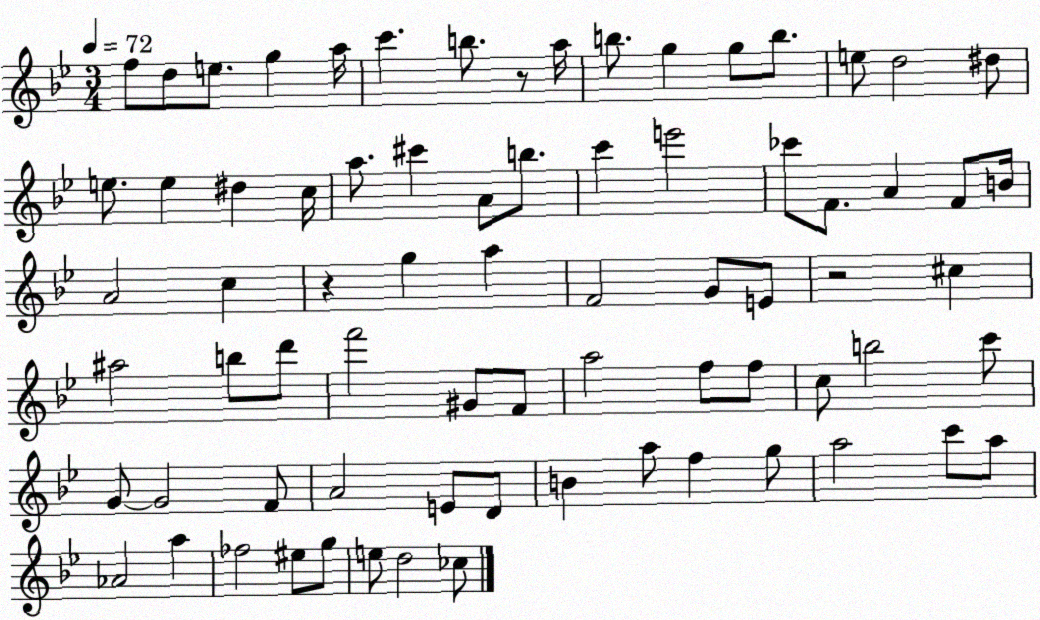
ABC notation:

X:1
T:
M:3/4
L:1/8
Q:1/4=72
K:Bb
f d =e3/2 g2 a/2 | c'3 =b3/2 z a/2 | =b3/2 g2 g =b3/2 | =e d4 ^d |
=e3/2 =e2 ^d2 c/2 | a3/2 ^c'2 A =b3/2 | c'2 =e'4 | _c' F3/2 A2 F =B/2 |
A4 c2 | z2 g2 a2 | F4 G =E | z4 ^c2 |
^a4 =b d' | f'4 ^G F | a4 f f | c =b4 c' |
G- G4 F | A4 =E D | =B2 a f2 g | a4 c' a |
_A4 =a2 | _f4 ^e g | =e d4 _c |]